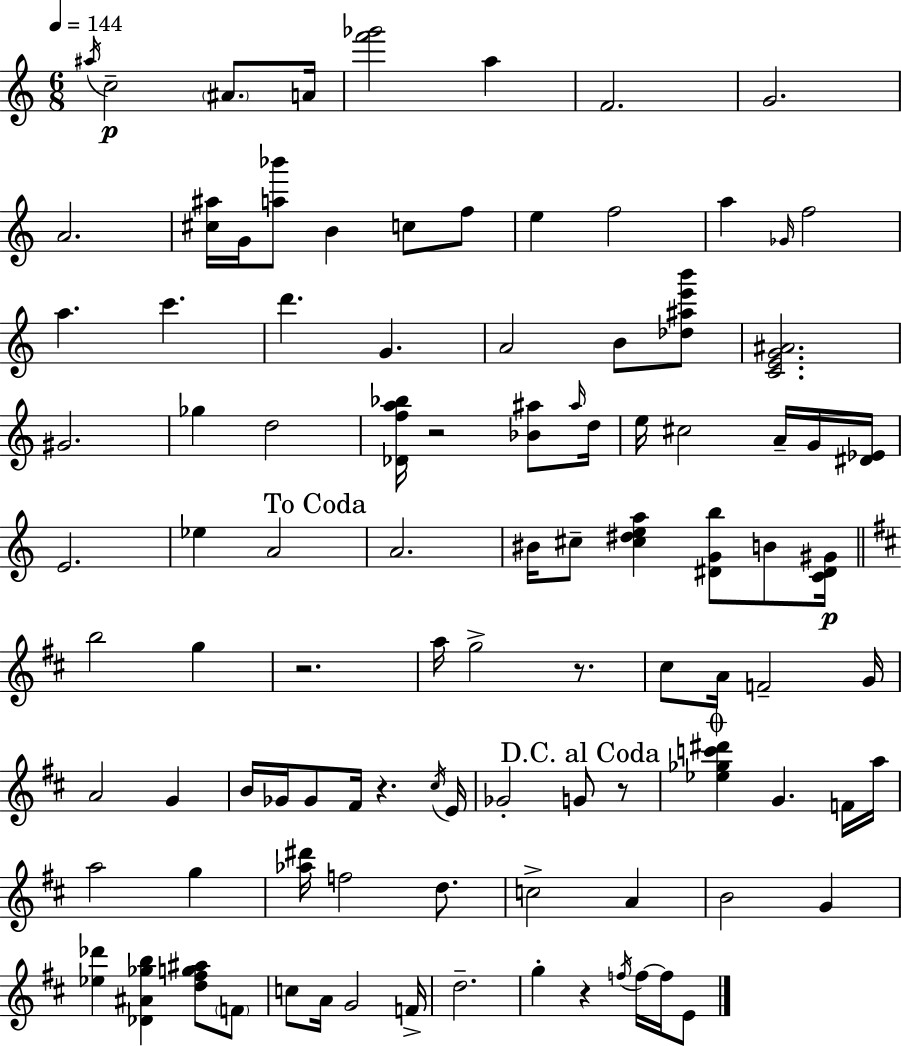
{A#5/s} C5/h A#4/e. A4/s [F6,Gb6]/h A5/q F4/h. G4/h. A4/h. [C#5,A#5]/s G4/s [A5,Bb6]/e B4/q C5/e F5/e E5/q F5/h A5/q {Gb4/s} F5/h A5/q. C6/q. D6/q. G4/q. A4/h B4/e [Db5,A#5,E6,B6]/e [C4,E4,G4,A#4]/h. G#4/h. Gb5/q D5/h [Db4,F5,A5,Bb5]/s R/h [Bb4,A#5]/e {A#5/s} D5/s E5/s C#5/h A4/s G4/s [D#4,Eb4]/s E4/h. Eb5/q A4/h A4/h. B#4/s C#5/e [C#5,D#5,E5,A5]/q [D#4,G4,B5]/e B4/e [C4,D#4,G#4]/s B5/h G5/q R/h. A5/s G5/h R/e. C#5/e A4/s F4/h G4/s A4/h G4/q B4/s Gb4/s Gb4/e F#4/s R/q. {C#5/s} E4/s Gb4/h G4/e R/e [Eb5,Gb5,C6,D#6]/q G4/q. F4/s A5/s A5/h G5/q [Ab5,D#6]/s F5/h D5/e. C5/h A4/q B4/h G4/q [Eb5,Db6]/q [Db4,A#4,Gb5,B5]/q [D5,F#5,G5,A#5]/e F4/e C5/e A4/s G4/h F4/s D5/h. G5/q R/q {F5/s} F5/s F5/s E4/e